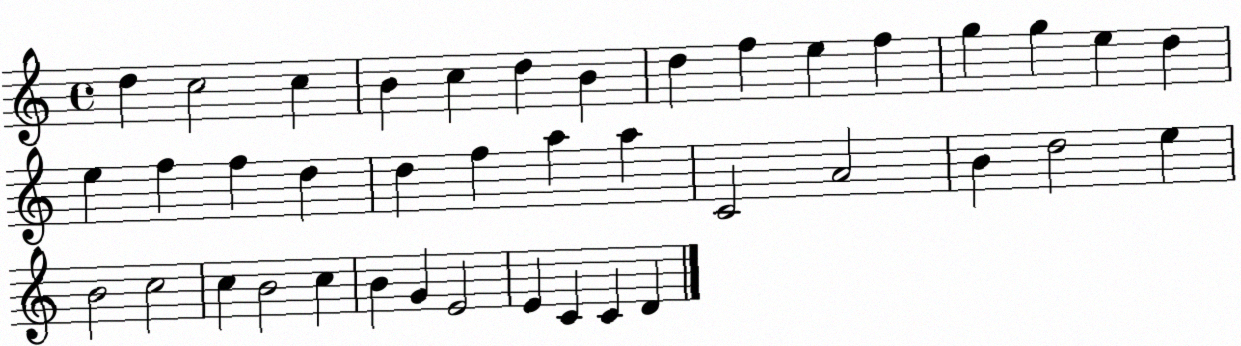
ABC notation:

X:1
T:
M:C
L:1/8
K:C
d2 c4 c2 | B2 c2 d2 B2 | d2 f2 e2 f2 | g2 g2 e2 d2 |
e2 f2 f2 d2 | d2 f2 a2 a2 | C4 A4 | B2 d4 e2 |
B4 c4 | c2 B4 c2 | B2 G2 E4 | E2 C2 C2 D2 |]